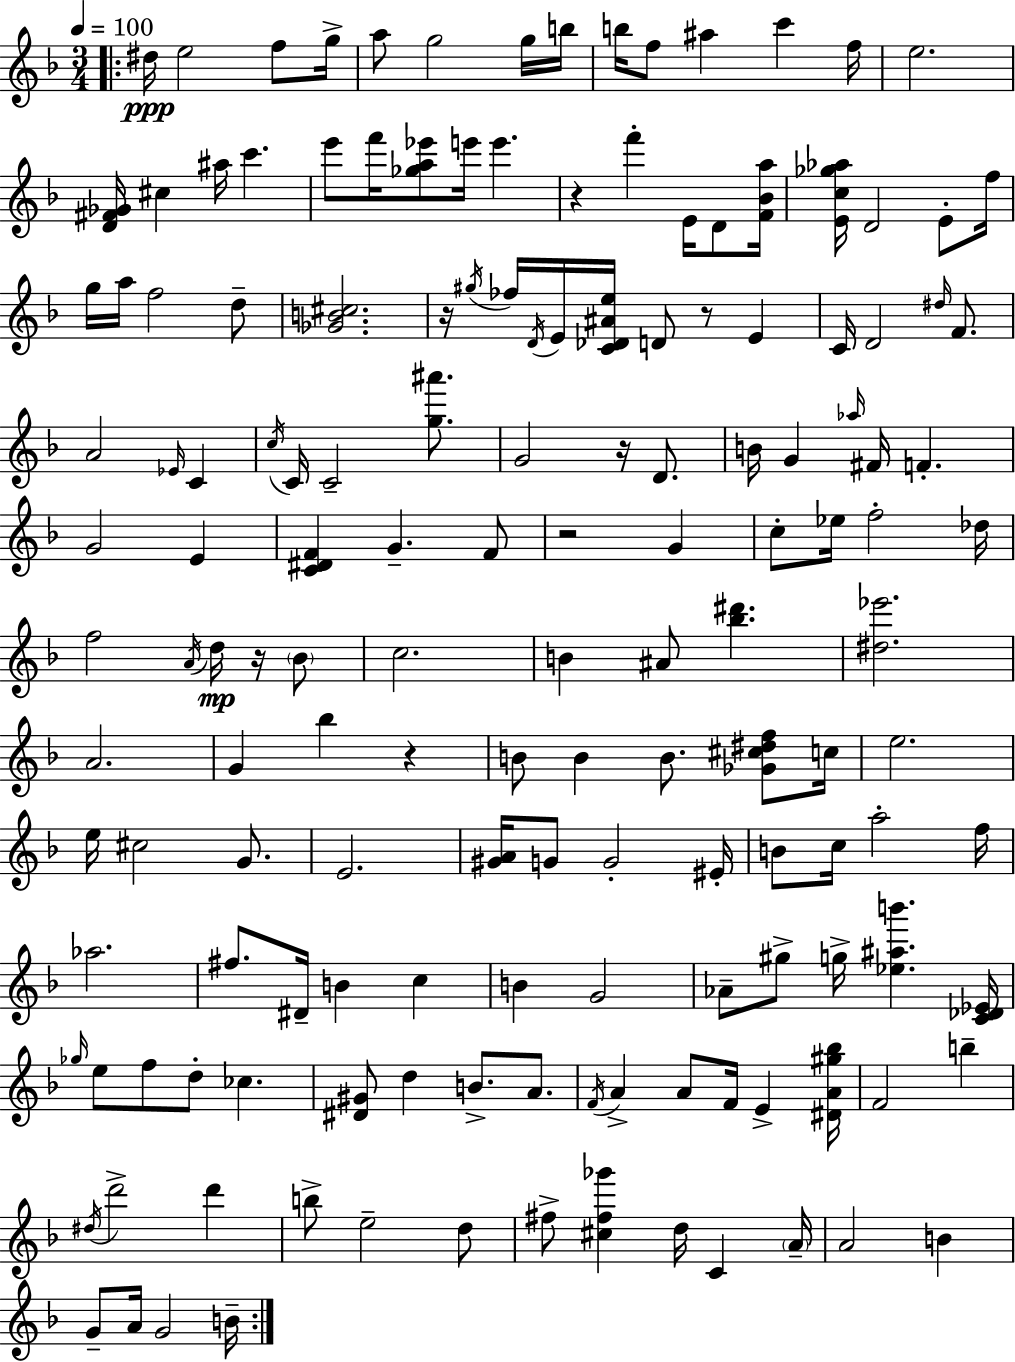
{
  \clef treble
  \numericTimeSignature
  \time 3/4
  \key f \major
  \tempo 4 = 100
  \repeat volta 2 { \bar ".|:" dis''16\ppp e''2 f''8 g''16-> | a''8 g''2 g''16 b''16 | b''16 f''8 ais''4 c'''4 f''16 | e''2. | \break <d' fis' ges'>16 cis''4 ais''16 c'''4. | e'''8 f'''16 <ges'' a'' ees'''>8 e'''16 e'''4. | r4 f'''4-. e'16 d'8 <f' bes' a''>16 | <e' c'' ges'' aes''>16 d'2 e'8-. f''16 | \break g''16 a''16 f''2 d''8-- | <ges' b' cis''>2. | r16 \acciaccatura { gis''16 } fes''16 \acciaccatura { d'16 } e'16 <c' des' ais' e''>16 d'8 r8 e'4 | c'16 d'2 \grace { dis''16 } f'8. | \break a'2 \grace { ees'16 } c'4 | \acciaccatura { c''16 } c'16 c'2-- <g'' ais'''>8. | g'2 r16 d'8. | b'16 g'4 \grace { aes''16 } fis'16 f'4.-. | \break g'2 e'4 | <c' dis' f'>4 g'4.-- f'8 | r2 g'4 | c''8-. ees''16 f''2-. des''16 | \break f''2 \acciaccatura { a'16 }\mp d''16 r16 \parenthesize bes'8 | c''2. | b'4 ais'8 <bes'' dis'''>4. | <dis'' ees'''>2. | \break a'2. | g'4 bes''4 r4 | b'8 b'4 b'8. <ges' cis'' dis'' f''>8 c''16 | e''2. | \break e''16 cis''2 g'8. | e'2. | <gis' a'>16 g'8 g'2-. eis'16-. | b'8 c''16 a''2-. f''16 | \break aes''2. | fis''8. dis'16-- b'4 c''4 | b'4 g'2 | aes'8-- gis''8-> g''16-> <ees'' ais'' b'''>4. <c' des' ees'>16 | \break \grace { ges''16 } e''8 f''8 d''8-. ces''4. | <dis' gis'>8 d''4 b'8.-> a'8. | \acciaccatura { f'16 } a'4-> a'8 f'16 e'4-> <dis' a' gis'' bes''>16 | f'2 b''4-- | \break \acciaccatura { dis''16 } d'''2-> d'''4 | b''8-> e''2-- d''8 | fis''8-> <cis'' fis'' ges'''>4 d''16 c'4 \parenthesize a'16-- | a'2 b'4 | \break g'8-- a'16 g'2 b'16-- | }
}